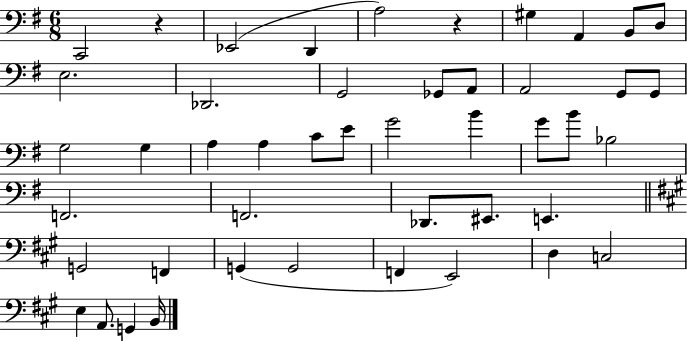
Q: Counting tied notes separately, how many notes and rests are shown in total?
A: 46